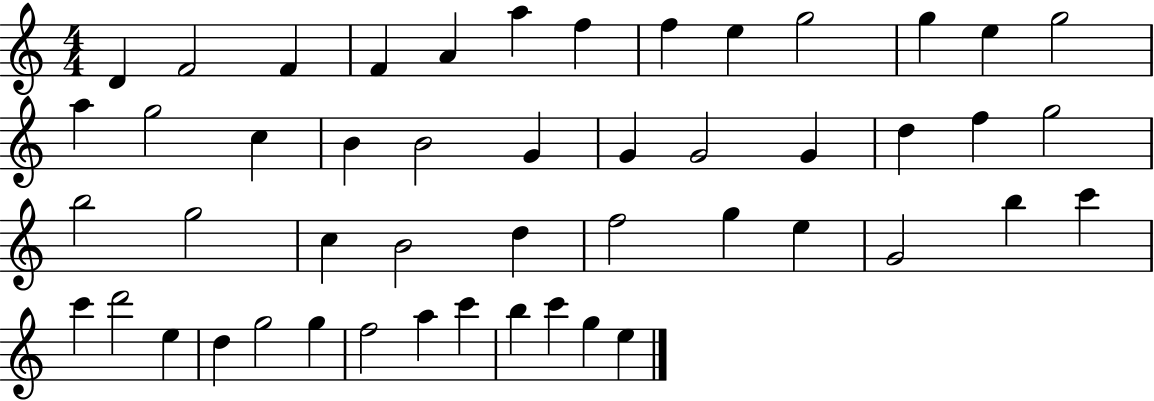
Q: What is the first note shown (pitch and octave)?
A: D4